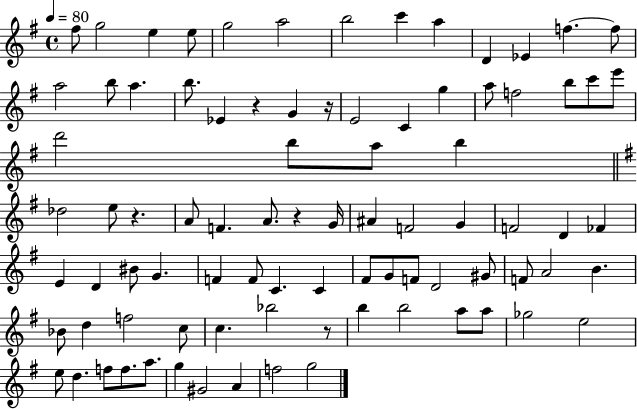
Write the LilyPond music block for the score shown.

{
  \clef treble
  \time 4/4
  \defaultTimeSignature
  \key g \major
  \tempo 4 = 80
  fis''8 g''2 e''4 e''8 | g''2 a''2 | b''2 c'''4 a''4 | d'4 ees'4 f''4.~ f''8 | \break a''2 b''8 a''4. | b''8. ees'4 r4 g'4 r16 | e'2 c'4 g''4 | a''8 f''2 b''8 c'''8 e'''8 | \break d'''2 b''8 a''8 b''4 | \bar "||" \break \key e \minor des''2 e''8 r4. | a'8 f'4. a'8. r4 g'16 | ais'4 f'2 g'4 | f'2 d'4 fes'4 | \break e'4 d'4 bis'8 g'4. | f'4 f'8 c'4. c'4 | fis'8 g'8 f'8 d'2 gis'8 | f'8 a'2 b'4. | \break bes'8 d''4 f''2 c''8 | c''4. bes''2 r8 | b''4 b''2 a''8 a''8 | ges''2 e''2 | \break e''8 d''4. f''8 f''8. a''8. | g''4 gis'2 a'4 | f''2 g''2 | \bar "|."
}